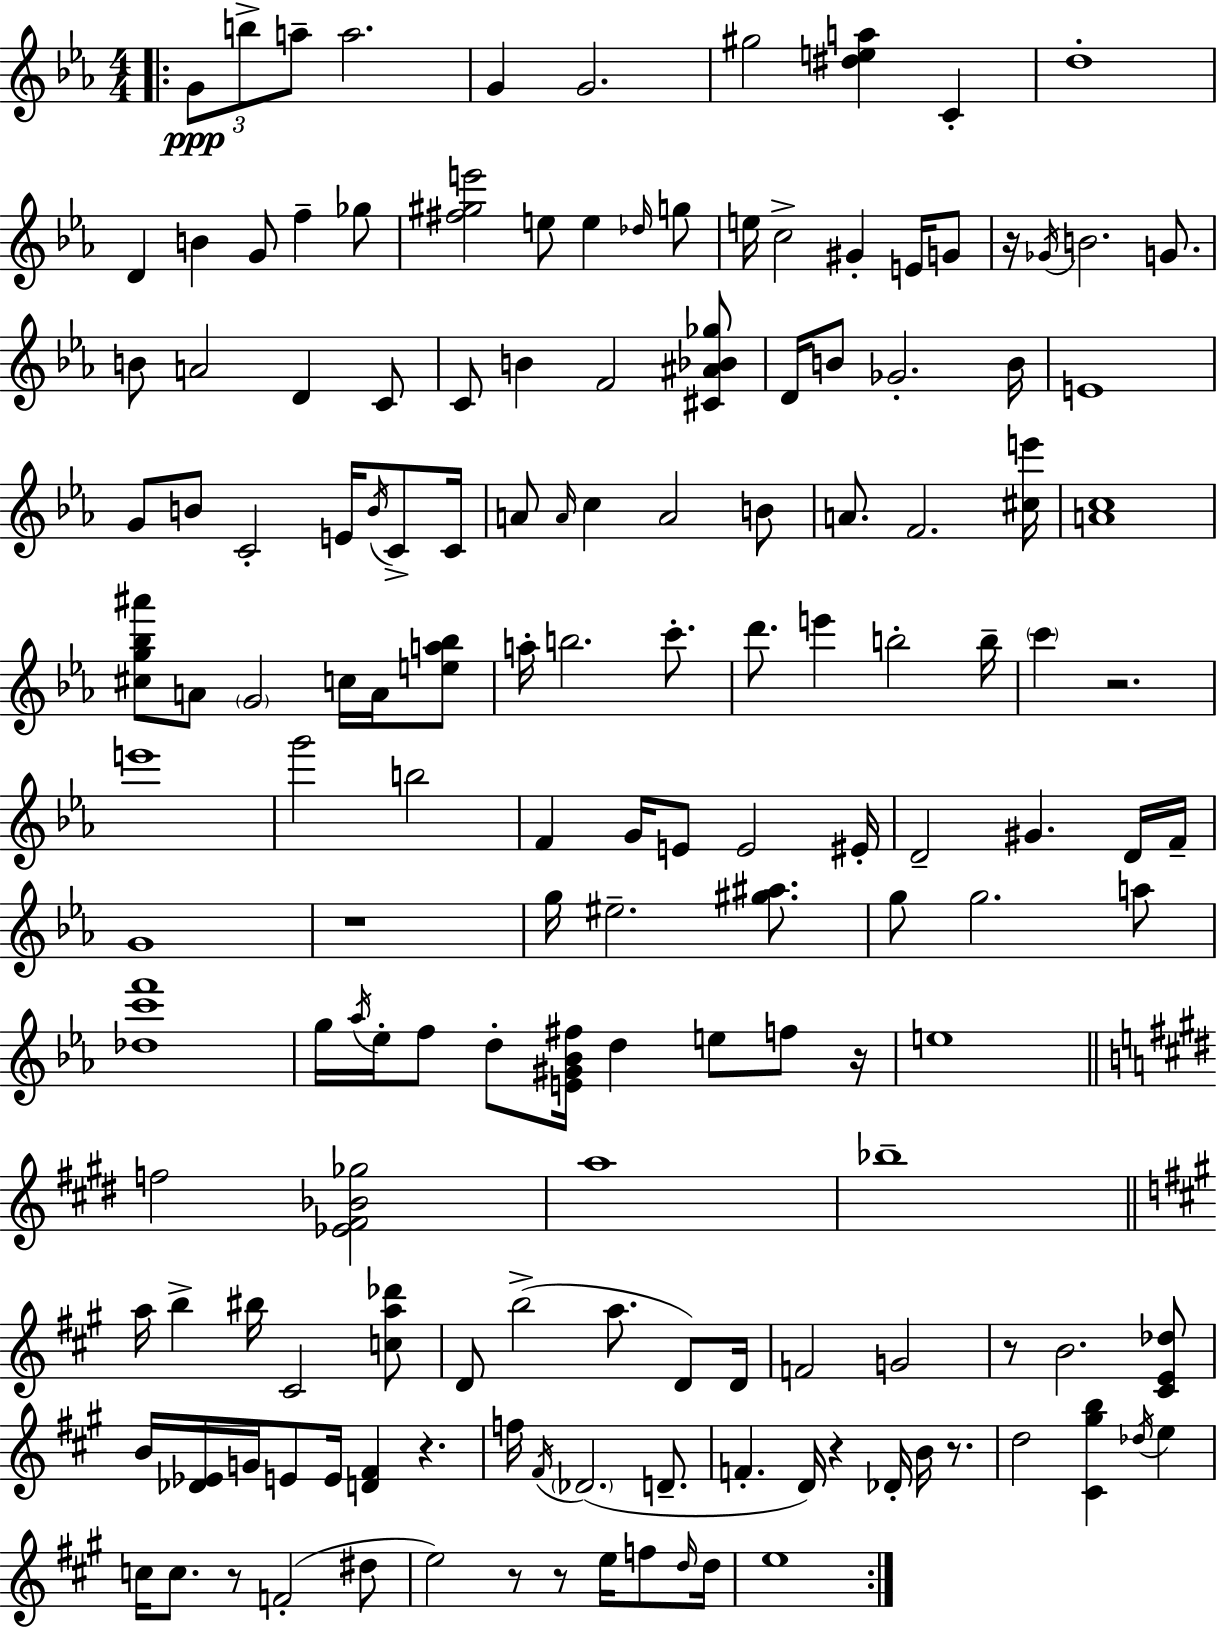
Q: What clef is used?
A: treble